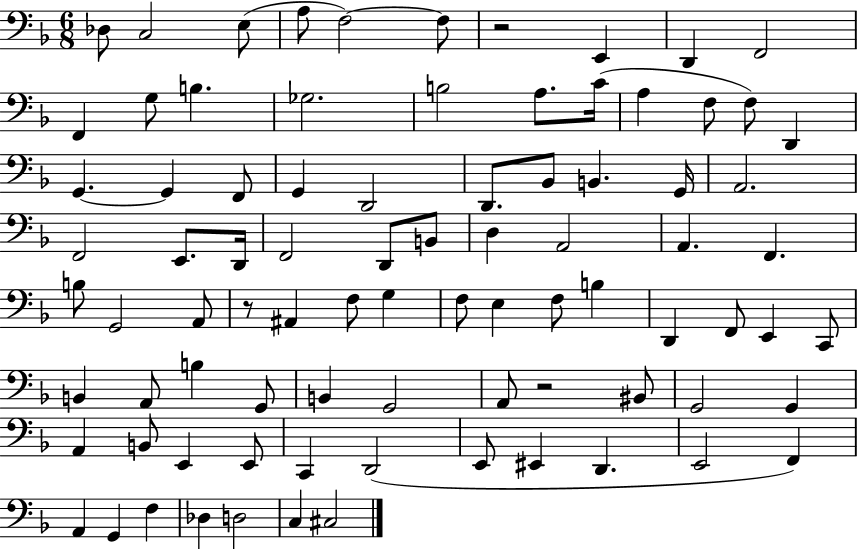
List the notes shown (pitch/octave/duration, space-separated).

Db3/e C3/h E3/e A3/e F3/h F3/e R/h E2/q D2/q F2/h F2/q G3/e B3/q. Gb3/h. B3/h A3/e. C4/s A3/q F3/e F3/e D2/q G2/q. G2/q F2/e G2/q D2/h D2/e. Bb2/e B2/q. G2/s A2/h. F2/h E2/e. D2/s F2/h D2/e B2/e D3/q A2/h A2/q. F2/q. B3/e G2/h A2/e R/e A#2/q F3/e G3/q F3/e E3/q F3/e B3/q D2/q F2/e E2/q C2/e B2/q A2/e B3/q G2/e B2/q G2/h A2/e R/h B#2/e G2/h G2/q A2/q B2/e E2/q E2/e C2/q D2/h E2/e E#2/q D2/q. E2/h F2/q A2/q G2/q F3/q Db3/q D3/h C3/q C#3/h